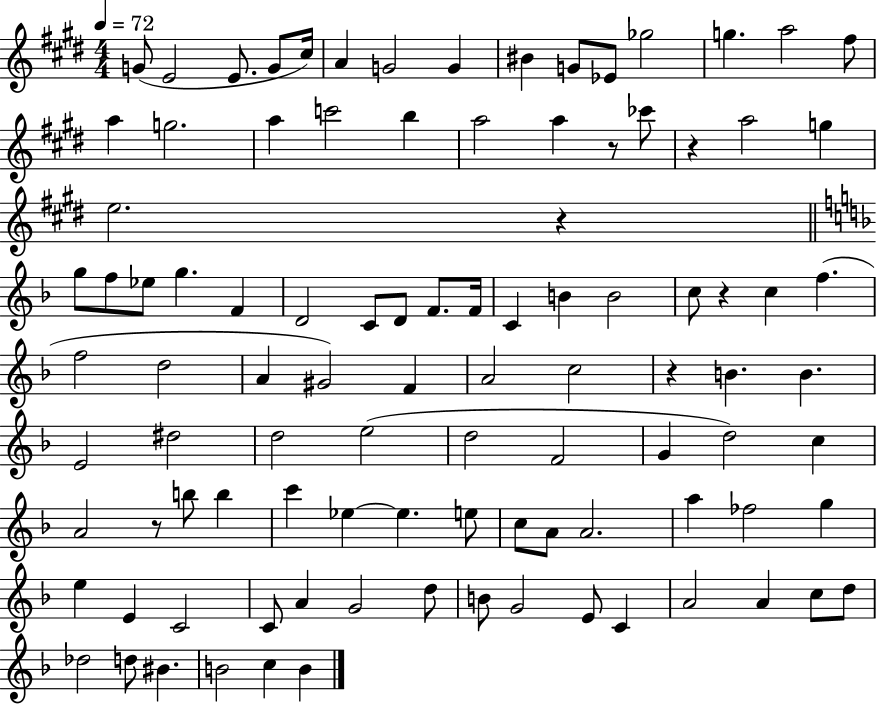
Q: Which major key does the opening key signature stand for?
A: E major